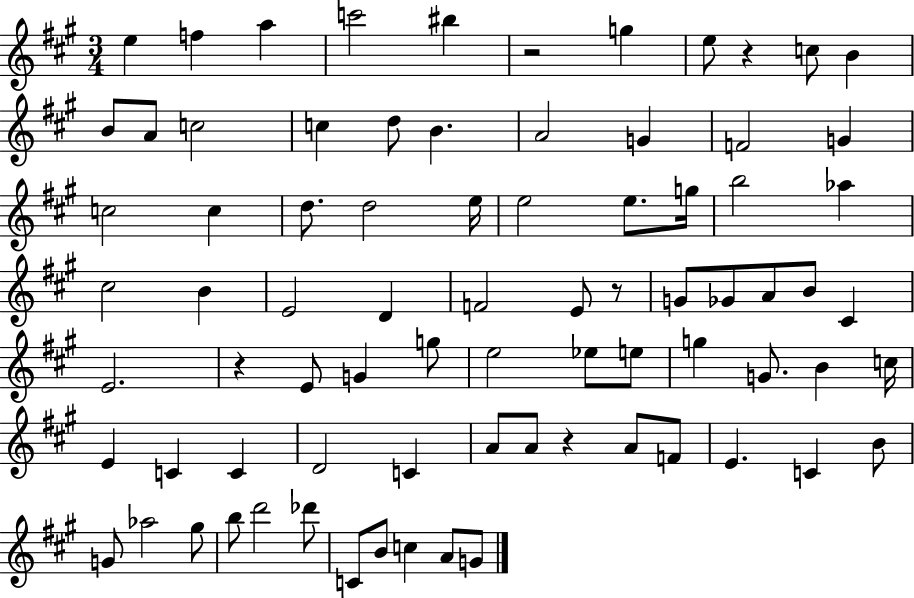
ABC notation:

X:1
T:
M:3/4
L:1/8
K:A
e2 =f2 a2 | =c'4 ^b2 | z4 =g2 | e z2 =c B2 |
B A =c4 | =c2 d B3 | A4 =G2 | =F4 =G2 |
=c4 =c2 | d3/2 d4 e/2 | e4 e3/2 =g/2 | b4 _a2 |
c4 B2 | E4 D2 | =F4 E z | =G _G A B C2 |
E6 | z2 E =G2 =g | e4 _e =e | =g2 =G3/2 B2 =c/2 |
E2 =C2 =C2 | D4 =C2 | A A z2 A =F | E3 =C2 B |
=G _a4 ^g | b d'4 _d' | =C B =c2 A =G |]